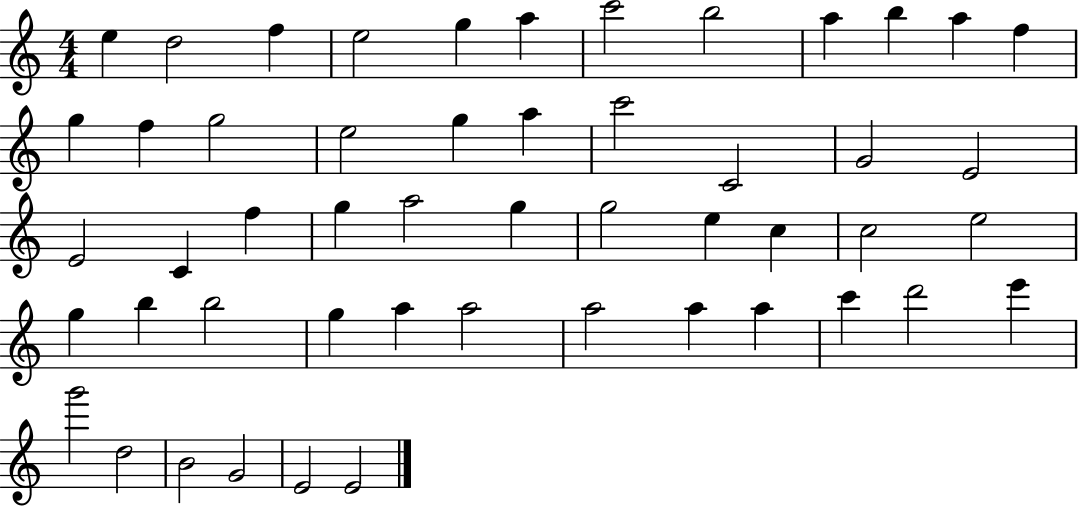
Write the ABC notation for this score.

X:1
T:
M:4/4
L:1/8
K:C
e2 d4 f2 | e4 g2 a2 | c'4 b4 | a2 b2 a2 f2 |
g2 f2 g4 | e4 g2 a2 | c'4 C4 | G4 E4 |
E4 C2 f2 | g2 a4 g2 | g4 e2 c2 | c4 e4 |
g2 b2 b4 | g2 a2 a4 | a4 a2 a2 | c'2 d'4 e'2 |
g'4 d4 | B4 G4 | E4 E4 |]